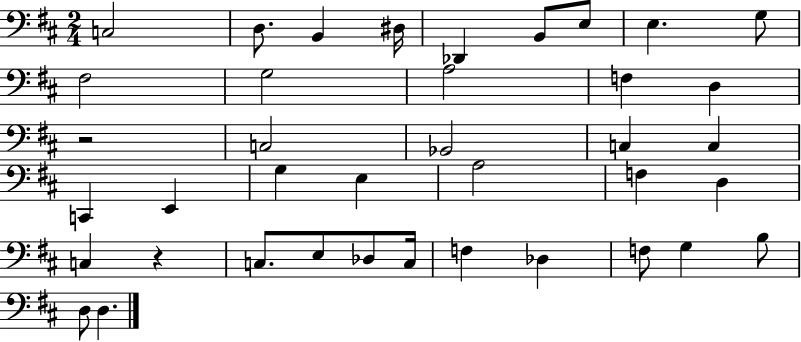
{
  \clef bass
  \numericTimeSignature
  \time 2/4
  \key d \major
  c2 | d8. b,4 dis16 | des,4 b,8 e8 | e4. g8 | \break fis2 | g2 | a2 | f4 d4 | \break r2 | c2 | bes,2 | c4 c4 | \break c,4 e,4 | g4 e4 | a2 | f4 d4 | \break c4 r4 | c8. e8 des8 c16 | f4 des4 | f8 g4 b8 | \break d8 d4. | \bar "|."
}